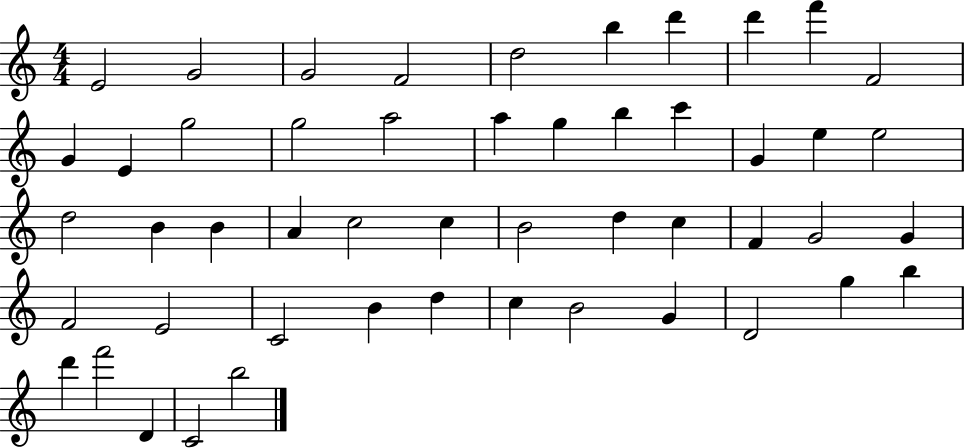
{
  \clef treble
  \numericTimeSignature
  \time 4/4
  \key c \major
  e'2 g'2 | g'2 f'2 | d''2 b''4 d'''4 | d'''4 f'''4 f'2 | \break g'4 e'4 g''2 | g''2 a''2 | a''4 g''4 b''4 c'''4 | g'4 e''4 e''2 | \break d''2 b'4 b'4 | a'4 c''2 c''4 | b'2 d''4 c''4 | f'4 g'2 g'4 | \break f'2 e'2 | c'2 b'4 d''4 | c''4 b'2 g'4 | d'2 g''4 b''4 | \break d'''4 f'''2 d'4 | c'2 b''2 | \bar "|."
}